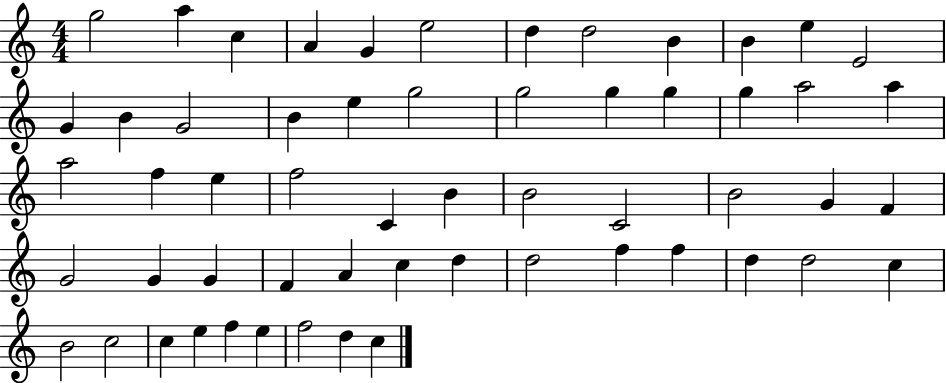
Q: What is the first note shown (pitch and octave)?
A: G5